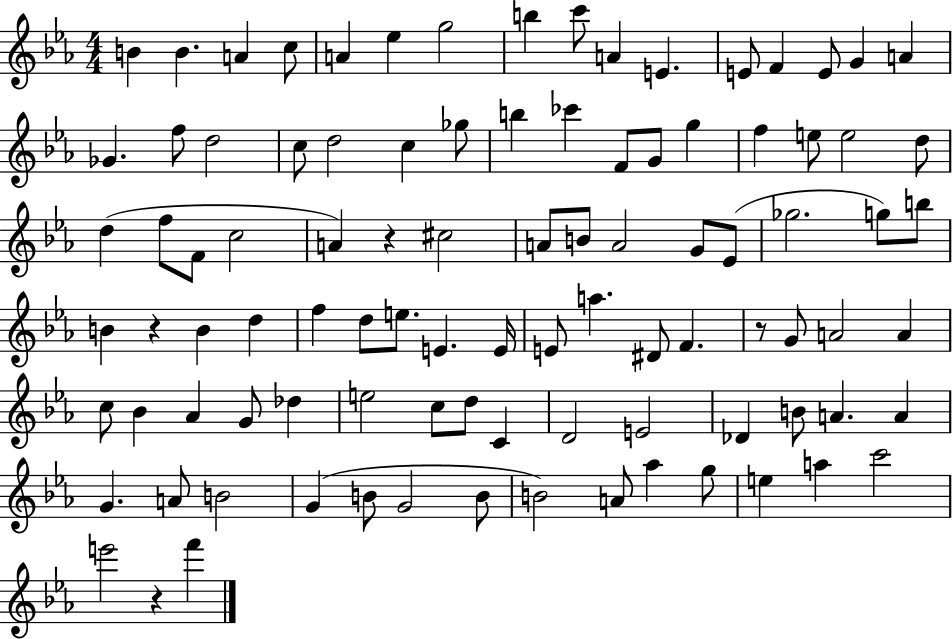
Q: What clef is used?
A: treble